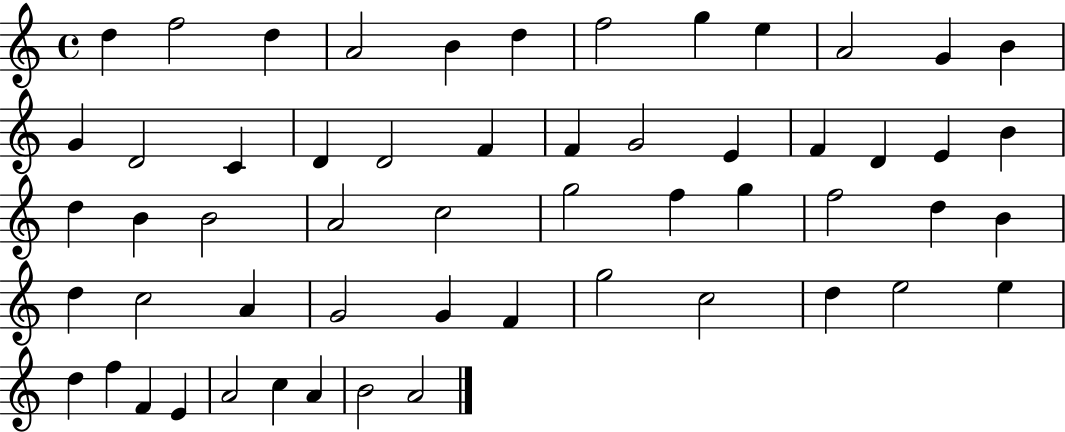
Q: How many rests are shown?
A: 0